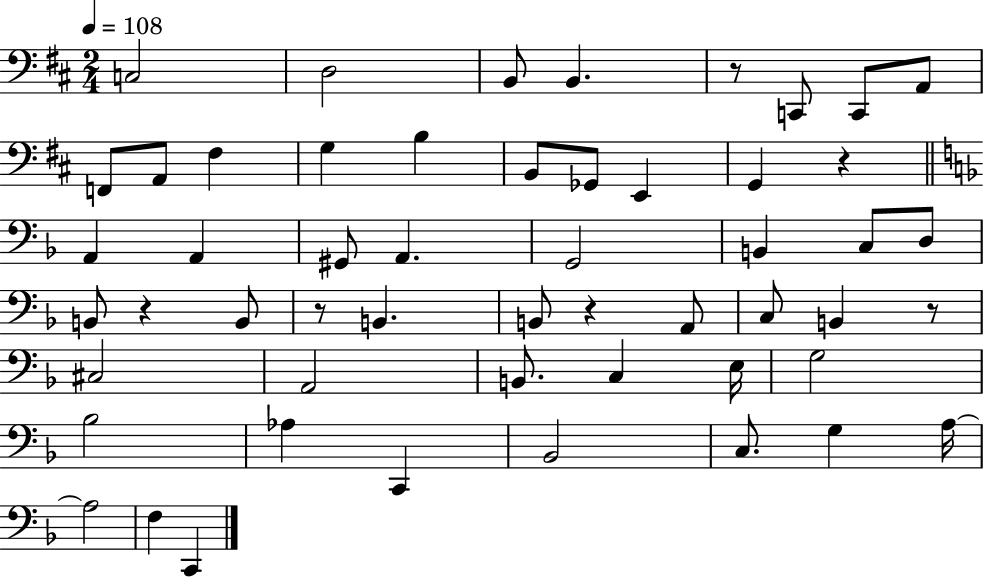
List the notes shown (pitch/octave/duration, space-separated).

C3/h D3/h B2/e B2/q. R/e C2/e C2/e A2/e F2/e A2/e F#3/q G3/q B3/q B2/e Gb2/e E2/q G2/q R/q A2/q A2/q G#2/e A2/q. G2/h B2/q C3/e D3/e B2/e R/q B2/e R/e B2/q. B2/e R/q A2/e C3/e B2/q R/e C#3/h A2/h B2/e. C3/q E3/s G3/h Bb3/h Ab3/q C2/q Bb2/h C3/e. G3/q A3/s A3/h F3/q C2/q